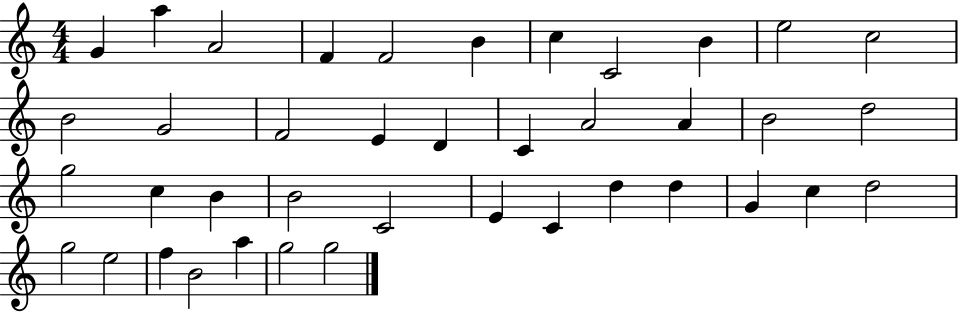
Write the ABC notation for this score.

X:1
T:
M:4/4
L:1/8
K:C
G2 a2 A4 | F2 F4 B2 | c2 C4 B2 | e4 c4 |
B4 G4 | F4 E2 D2 | C2 A4 A2 | B4 d4 |
g4 c2 B2 | B4 C4 | E2 C2 d2 d2 | G2 c2 d4 |
g4 e4 | f2 B4 a2 | g4 g4 |]